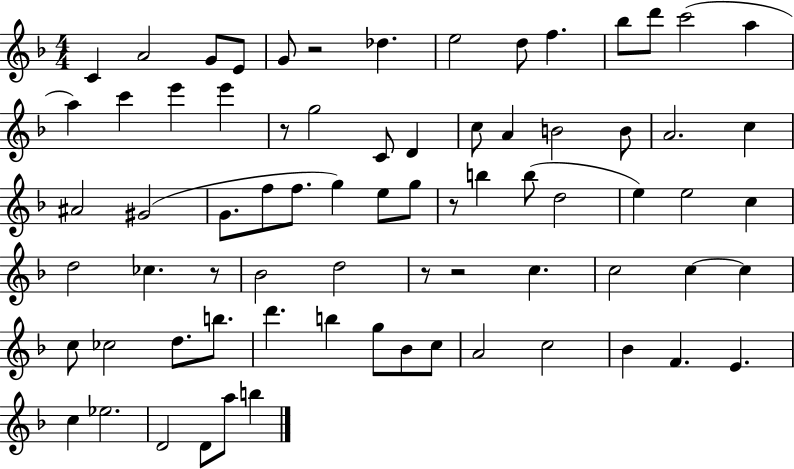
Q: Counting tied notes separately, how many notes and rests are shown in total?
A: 74